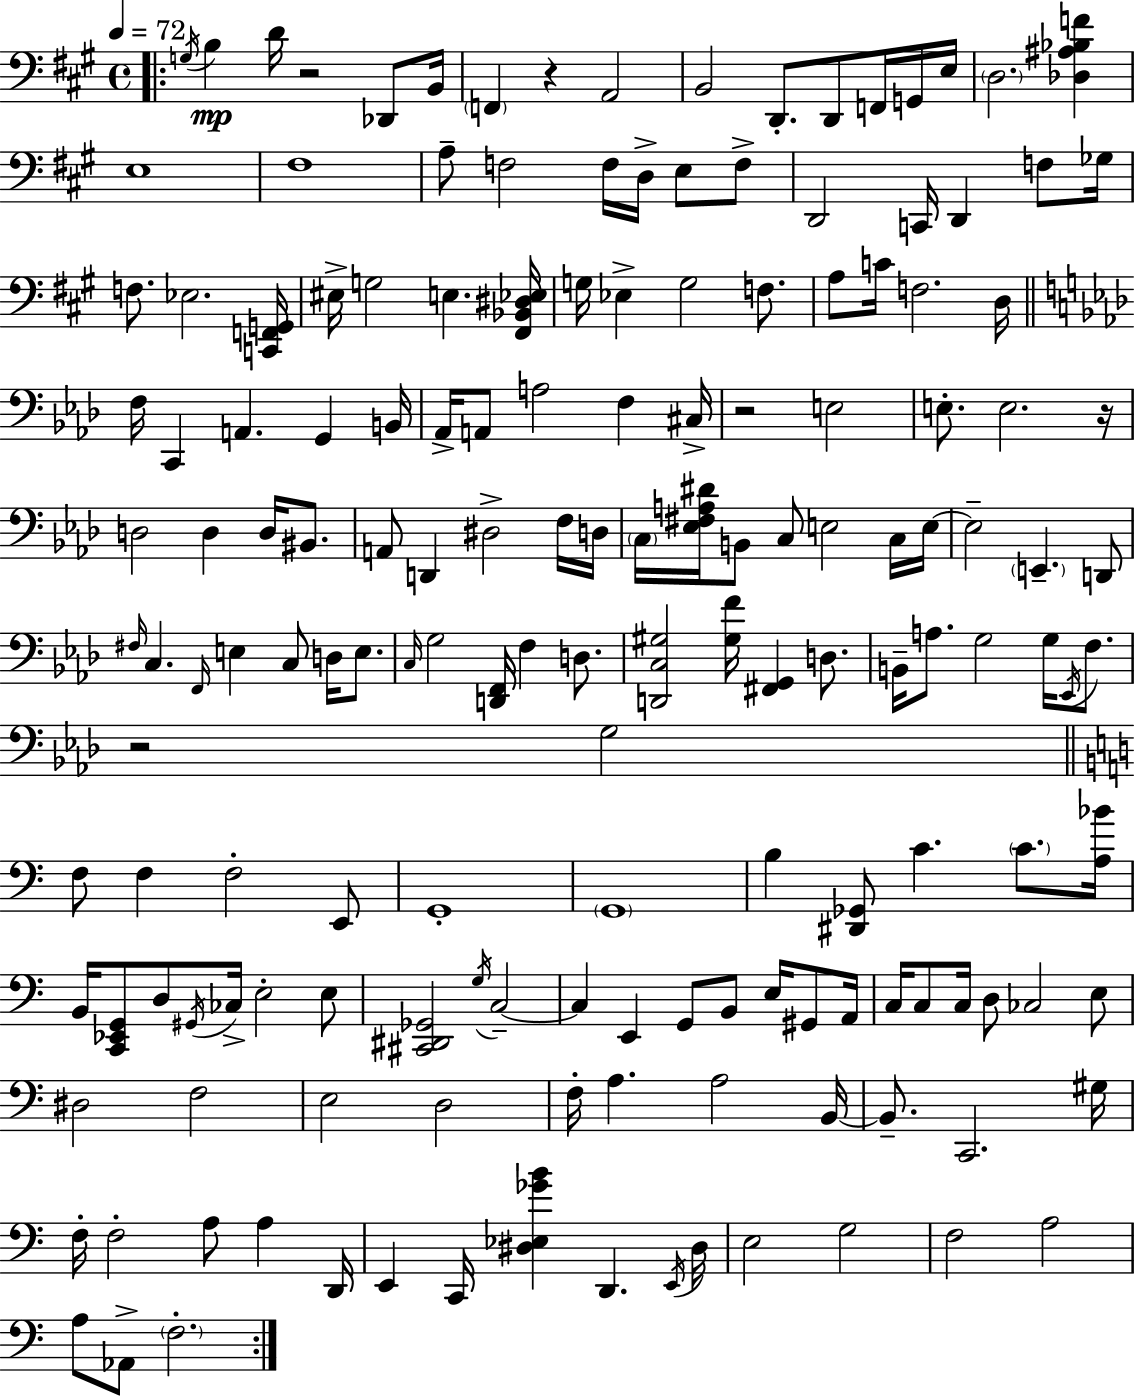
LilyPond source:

{
  \clef bass
  \time 4/4
  \defaultTimeSignature
  \key a \major
  \tempo 4 = 72
  \repeat volta 2 { \bar ".|:" \acciaccatura { g16 }\mp b4 d'16 r2 des,8 b,16 | \parenthesize f,4 r4 a,2 | b,2 d,8.-. d,8 f,16 g,16 e16 | \parenthesize d2. <des ais bes f'>4 | \break e1 | fis1 | a8-- f2 f16 d16-> e8 f8-> | d,2 c,16 d,4 f8 ges16 | \break f8. ees2. <c, f, g,>16 | eis16-> g2 e4. <fis, bes, dis ees>16 | g16 ees4-> g2 f8. | a8 c'16 f2. d16 | \break \bar "||" \break \key aes \major f16 c,4 a,4. g,4 b,16 | aes,16-> a,8 a2 f4 cis16-> | r2 e2 | e8.-. e2. r16 | \break d2 d4 d16 bis,8. | a,8 d,4 dis2-> f16 d16 | \parenthesize c16 <ees fis a dis'>16 b,8 c8 e2 c16 e16~ | e2-- \parenthesize e,4.-- d,8 | \break \grace { fis16 } c4. \grace { f,16 } e4 c8 d16 e8. | \grace { c16 } g2 <d, f,>16 f4 d8. | <d, c gis>2 <gis f'>16 <fis, g,>4 d8. | b,16-- a8. g2 g16 \acciaccatura { ees,16 } f8. | \break r2 g2 | \bar "||" \break \key c \major f8 f4 f2-. e,8 | g,1-. | \parenthesize g,1 | b4 <dis, ges,>8 c'4. \parenthesize c'8. <a bes'>16 | \break b,16 <c, ees, g,>8 d8 \acciaccatura { gis,16 } ces16-> e2-. e8 | <cis, dis, ges,>2 \acciaccatura { g16 } c2--~ | c4 e,4 g,8 b,8 e16 gis,8 a,16 | c16 c8 c16 d8 ces2 e8 | \break dis2 f2 | e2 d2 | f16-. a4. a2 b,16~ | b,8.-- c,2. gis16 | \break f16-. f2-. a8 a4 d,16 | e,4 c,16 <dis ees ges' b'>4 d,4. \acciaccatura { e,16 } dis16 | e2 g2 | f2 a2 | \break a8 aes,8-> \parenthesize f2.-. | }
}